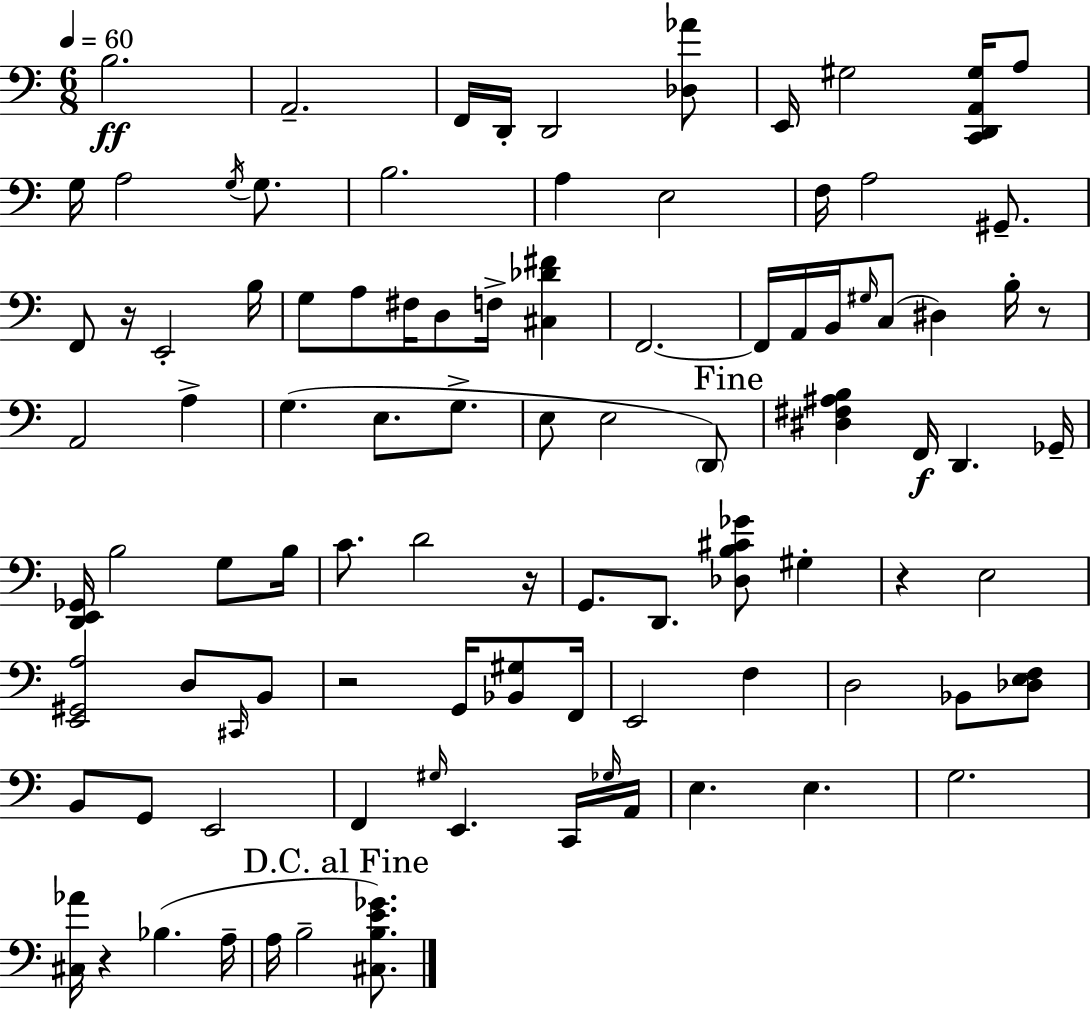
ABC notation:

X:1
T:
M:6/8
L:1/8
Q:1/4=60
K:C clef=bass
!ff!B,6 | !tenuto!A,,6 | F,,/2 .D,,/2 D,,4 [_D,_A] | E,,/2 ^G,4 [C,,D,,A,,^G,]/2 A, |
G,/2 A,4 {/G,/2} G,3/2 | B,6 | A,2 E,4 | F,/2 A,4 !tenuto!^G,,3/2 |
F,, z/2 .E,,4 B,/2 | G, A, ^F,/2 D, !accent!=F,/2 [^C,_D^F]2 | F,,6- | F,,/2 A,,/2 B,,/2 {^G,/2} (C, ^D,2) .B,/2 z |
A,,4 !accent!A,2 | (G,3 E,3/2 !accent!G,3/2 | E, E,4 D,,) "^Fine"| [^D,^F,^A,B,]2 !f!=F,,/2 =D,,3 !tenuto!_G,,/2 |
[D,,E,,_G,,]/2 B,4 =G, B,/2 | C3/2 D4 z/2 | G,,3/2 D,,3/2 [_D,B,^C_G] .^G,2 | z2 E,4 |
[E,,^G,,A,]4 D, {^C,,/2} B,, | z4 G,,/2 [_B,,^G,] F,,/2 | E,,4 F,2 | D,4 _B,, [_D,E,F,] |
B,, G,, E,,4 | F,,2 {^G,/2} E,,3 C,,/2 {_G,/2} A,,/2 | E,3 E,3 | G,6 |
[^C,_A]/2 z2 (_B,3 !tenuto!=A,/2 | A,/2 !tenuto!B,4 [^C,B,E_G]3/2) "^D.C. al Fine"|]